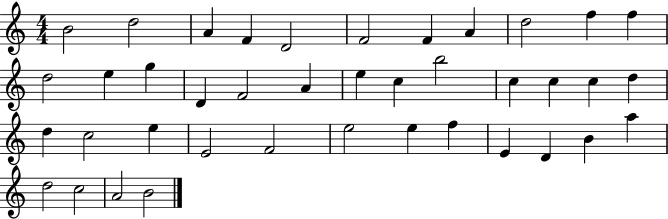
{
  \clef treble
  \numericTimeSignature
  \time 4/4
  \key c \major
  b'2 d''2 | a'4 f'4 d'2 | f'2 f'4 a'4 | d''2 f''4 f''4 | \break d''2 e''4 g''4 | d'4 f'2 a'4 | e''4 c''4 b''2 | c''4 c''4 c''4 d''4 | \break d''4 c''2 e''4 | e'2 f'2 | e''2 e''4 f''4 | e'4 d'4 b'4 a''4 | \break d''2 c''2 | a'2 b'2 | \bar "|."
}